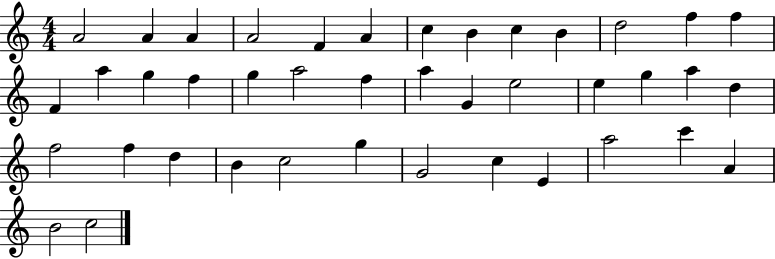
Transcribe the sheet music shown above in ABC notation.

X:1
T:
M:4/4
L:1/8
K:C
A4 A2 A2 | A4 F2 A2 | c2 B2 c2 B2 | d4 f2 f2 |
F2 a2 g2 f2 | g2 a4 f2 | a2 G2 e4 | e2 g2 a2 d2 |
f4 f2 d2 | B2 c4 g2 | G4 c2 E2 | a4 c'2 A2 |
B4 c4 |]